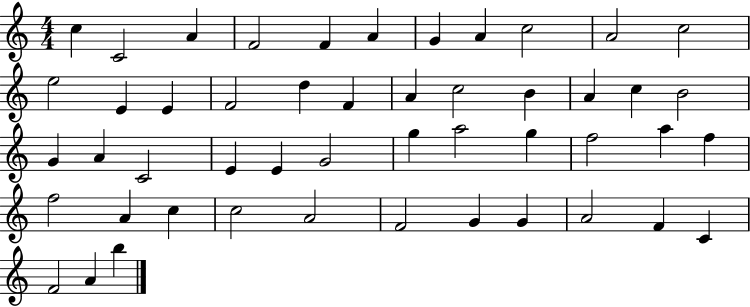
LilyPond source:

{
  \clef treble
  \numericTimeSignature
  \time 4/4
  \key c \major
  c''4 c'2 a'4 | f'2 f'4 a'4 | g'4 a'4 c''2 | a'2 c''2 | \break e''2 e'4 e'4 | f'2 d''4 f'4 | a'4 c''2 b'4 | a'4 c''4 b'2 | \break g'4 a'4 c'2 | e'4 e'4 g'2 | g''4 a''2 g''4 | f''2 a''4 f''4 | \break f''2 a'4 c''4 | c''2 a'2 | f'2 g'4 g'4 | a'2 f'4 c'4 | \break f'2 a'4 b''4 | \bar "|."
}